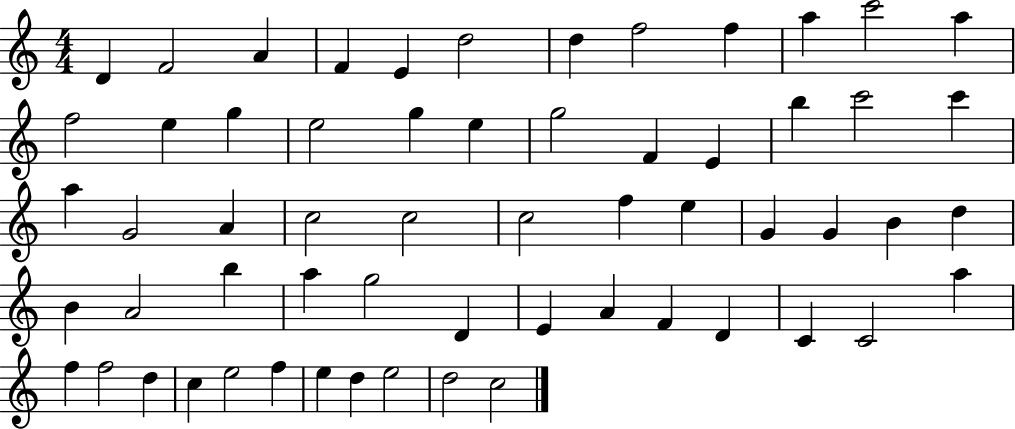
{
  \clef treble
  \numericTimeSignature
  \time 4/4
  \key c \major
  d'4 f'2 a'4 | f'4 e'4 d''2 | d''4 f''2 f''4 | a''4 c'''2 a''4 | \break f''2 e''4 g''4 | e''2 g''4 e''4 | g''2 f'4 e'4 | b''4 c'''2 c'''4 | \break a''4 g'2 a'4 | c''2 c''2 | c''2 f''4 e''4 | g'4 g'4 b'4 d''4 | \break b'4 a'2 b''4 | a''4 g''2 d'4 | e'4 a'4 f'4 d'4 | c'4 c'2 a''4 | \break f''4 f''2 d''4 | c''4 e''2 f''4 | e''4 d''4 e''2 | d''2 c''2 | \break \bar "|."
}